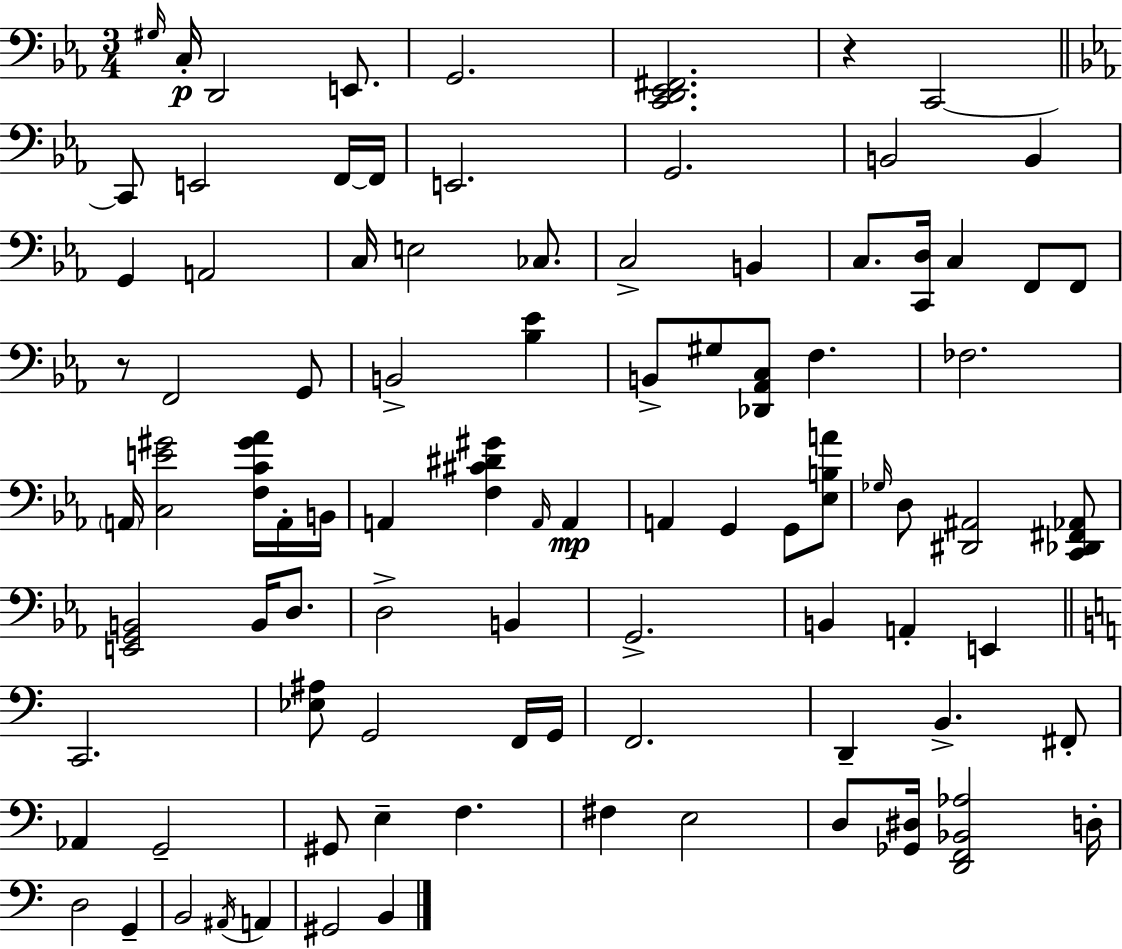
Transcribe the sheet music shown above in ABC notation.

X:1
T:
M:3/4
L:1/8
K:Eb clef=bass
{^G,/2} !p!.C,/2 D,,4 =E,,3/2 | G,,6 | [C,,D,,E,,^F,,]6 | z2 C,,4- ||
K:Cm clef=bass
C,, =E,,4 F,,/2- F,,/2 | =E,,6 | G,,6 | =B,,4 =B,,2 |
G,,2 =A,,4 | C,/2 =E,4 _C,3/2 | !accent!C,4 =B,,2 | C,3/2 [C,,D,]/2 C,2 F,, F,, |
z F,,4 G,, | !accent!=B,,4 [_B,E]2 | !accent!=B,, ^G, [_D,,A,,C,] F,3 | _F,6 |
=A,,/2 [C,=E^G]4 [F,C^G_A]/2 .=A,,/2 =B,,/2 | =A,,2 [F,^C^D^G]2 {=A,,/2} !mp!=A,,2 | =A,,2 G,,2 G,, [E,=B,=A] | {_G,/2} D, [^D,,^A,,]4 [C,,_D,,^F,,_A,,] |
[=E,,G,,=B,,]4 =B,,/2 D,3/2 | !accent!D,4 =B,,2 | !accent!G,,6 | =B,,2 .=A,,2 =E,,2 ||
K:Am clef=bass
C,,6 | [_E,^A,] G,,4 F,,/2 G,,/2 | F,,6 | !tenuto!D,,2 !accent!B,,3 .^F,, |
_A,,2 !tenuto!G,,4 | ^G,, !tenuto!E,2 F,3 | ^F,2 E,4 | D, [_G,,^D,]/2 [=D,,F,,_B,,_A,]4 .=D,/2 |
D,4 !tenuto!G,,2 | B,,4 {/^A,,/2} =A,,2 | ^G,,4 B,,2 |]